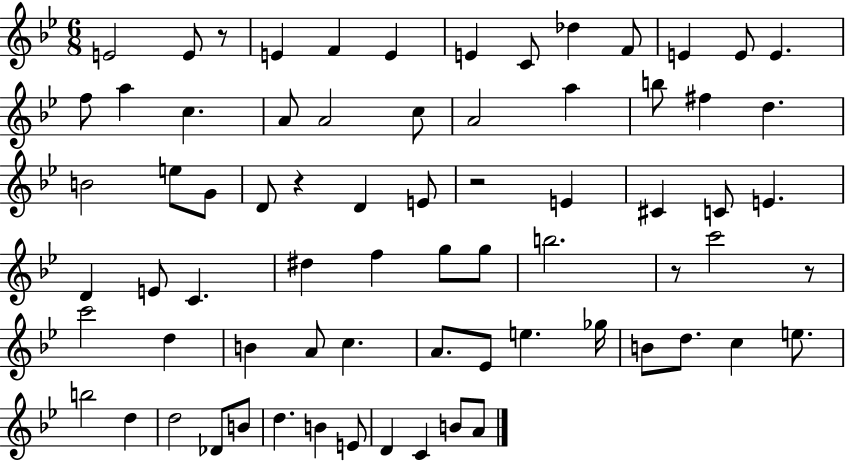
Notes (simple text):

E4/h E4/e R/e E4/q F4/q E4/q E4/q C4/e Db5/q F4/e E4/q E4/e E4/q. F5/e A5/q C5/q. A4/e A4/h C5/e A4/h A5/q B5/e F#5/q D5/q. B4/h E5/e G4/e D4/e R/q D4/q E4/e R/h E4/q C#4/q C4/e E4/q. D4/q E4/e C4/q. D#5/q F5/q G5/e G5/e B5/h. R/e C6/h R/e C6/h D5/q B4/q A4/e C5/q. A4/e. Eb4/e E5/q. Gb5/s B4/e D5/e. C5/q E5/e. B5/h D5/q D5/h Db4/e B4/e D5/q. B4/q E4/e D4/q C4/q B4/e A4/e